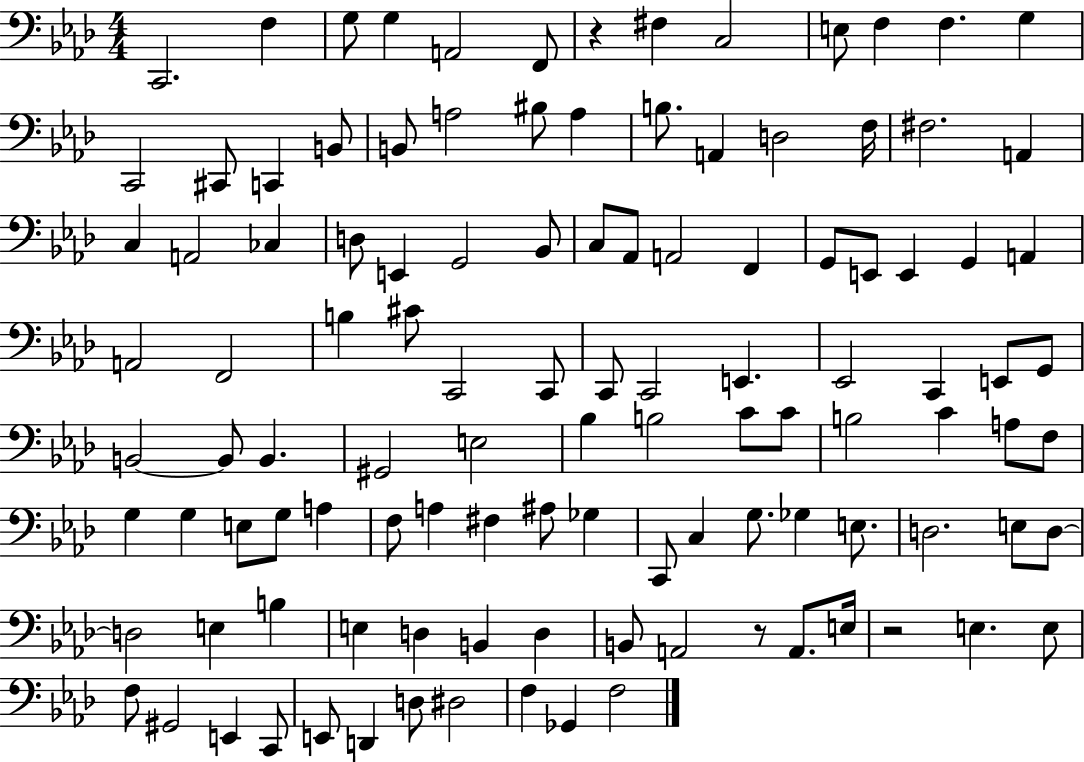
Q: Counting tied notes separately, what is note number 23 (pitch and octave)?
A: D3